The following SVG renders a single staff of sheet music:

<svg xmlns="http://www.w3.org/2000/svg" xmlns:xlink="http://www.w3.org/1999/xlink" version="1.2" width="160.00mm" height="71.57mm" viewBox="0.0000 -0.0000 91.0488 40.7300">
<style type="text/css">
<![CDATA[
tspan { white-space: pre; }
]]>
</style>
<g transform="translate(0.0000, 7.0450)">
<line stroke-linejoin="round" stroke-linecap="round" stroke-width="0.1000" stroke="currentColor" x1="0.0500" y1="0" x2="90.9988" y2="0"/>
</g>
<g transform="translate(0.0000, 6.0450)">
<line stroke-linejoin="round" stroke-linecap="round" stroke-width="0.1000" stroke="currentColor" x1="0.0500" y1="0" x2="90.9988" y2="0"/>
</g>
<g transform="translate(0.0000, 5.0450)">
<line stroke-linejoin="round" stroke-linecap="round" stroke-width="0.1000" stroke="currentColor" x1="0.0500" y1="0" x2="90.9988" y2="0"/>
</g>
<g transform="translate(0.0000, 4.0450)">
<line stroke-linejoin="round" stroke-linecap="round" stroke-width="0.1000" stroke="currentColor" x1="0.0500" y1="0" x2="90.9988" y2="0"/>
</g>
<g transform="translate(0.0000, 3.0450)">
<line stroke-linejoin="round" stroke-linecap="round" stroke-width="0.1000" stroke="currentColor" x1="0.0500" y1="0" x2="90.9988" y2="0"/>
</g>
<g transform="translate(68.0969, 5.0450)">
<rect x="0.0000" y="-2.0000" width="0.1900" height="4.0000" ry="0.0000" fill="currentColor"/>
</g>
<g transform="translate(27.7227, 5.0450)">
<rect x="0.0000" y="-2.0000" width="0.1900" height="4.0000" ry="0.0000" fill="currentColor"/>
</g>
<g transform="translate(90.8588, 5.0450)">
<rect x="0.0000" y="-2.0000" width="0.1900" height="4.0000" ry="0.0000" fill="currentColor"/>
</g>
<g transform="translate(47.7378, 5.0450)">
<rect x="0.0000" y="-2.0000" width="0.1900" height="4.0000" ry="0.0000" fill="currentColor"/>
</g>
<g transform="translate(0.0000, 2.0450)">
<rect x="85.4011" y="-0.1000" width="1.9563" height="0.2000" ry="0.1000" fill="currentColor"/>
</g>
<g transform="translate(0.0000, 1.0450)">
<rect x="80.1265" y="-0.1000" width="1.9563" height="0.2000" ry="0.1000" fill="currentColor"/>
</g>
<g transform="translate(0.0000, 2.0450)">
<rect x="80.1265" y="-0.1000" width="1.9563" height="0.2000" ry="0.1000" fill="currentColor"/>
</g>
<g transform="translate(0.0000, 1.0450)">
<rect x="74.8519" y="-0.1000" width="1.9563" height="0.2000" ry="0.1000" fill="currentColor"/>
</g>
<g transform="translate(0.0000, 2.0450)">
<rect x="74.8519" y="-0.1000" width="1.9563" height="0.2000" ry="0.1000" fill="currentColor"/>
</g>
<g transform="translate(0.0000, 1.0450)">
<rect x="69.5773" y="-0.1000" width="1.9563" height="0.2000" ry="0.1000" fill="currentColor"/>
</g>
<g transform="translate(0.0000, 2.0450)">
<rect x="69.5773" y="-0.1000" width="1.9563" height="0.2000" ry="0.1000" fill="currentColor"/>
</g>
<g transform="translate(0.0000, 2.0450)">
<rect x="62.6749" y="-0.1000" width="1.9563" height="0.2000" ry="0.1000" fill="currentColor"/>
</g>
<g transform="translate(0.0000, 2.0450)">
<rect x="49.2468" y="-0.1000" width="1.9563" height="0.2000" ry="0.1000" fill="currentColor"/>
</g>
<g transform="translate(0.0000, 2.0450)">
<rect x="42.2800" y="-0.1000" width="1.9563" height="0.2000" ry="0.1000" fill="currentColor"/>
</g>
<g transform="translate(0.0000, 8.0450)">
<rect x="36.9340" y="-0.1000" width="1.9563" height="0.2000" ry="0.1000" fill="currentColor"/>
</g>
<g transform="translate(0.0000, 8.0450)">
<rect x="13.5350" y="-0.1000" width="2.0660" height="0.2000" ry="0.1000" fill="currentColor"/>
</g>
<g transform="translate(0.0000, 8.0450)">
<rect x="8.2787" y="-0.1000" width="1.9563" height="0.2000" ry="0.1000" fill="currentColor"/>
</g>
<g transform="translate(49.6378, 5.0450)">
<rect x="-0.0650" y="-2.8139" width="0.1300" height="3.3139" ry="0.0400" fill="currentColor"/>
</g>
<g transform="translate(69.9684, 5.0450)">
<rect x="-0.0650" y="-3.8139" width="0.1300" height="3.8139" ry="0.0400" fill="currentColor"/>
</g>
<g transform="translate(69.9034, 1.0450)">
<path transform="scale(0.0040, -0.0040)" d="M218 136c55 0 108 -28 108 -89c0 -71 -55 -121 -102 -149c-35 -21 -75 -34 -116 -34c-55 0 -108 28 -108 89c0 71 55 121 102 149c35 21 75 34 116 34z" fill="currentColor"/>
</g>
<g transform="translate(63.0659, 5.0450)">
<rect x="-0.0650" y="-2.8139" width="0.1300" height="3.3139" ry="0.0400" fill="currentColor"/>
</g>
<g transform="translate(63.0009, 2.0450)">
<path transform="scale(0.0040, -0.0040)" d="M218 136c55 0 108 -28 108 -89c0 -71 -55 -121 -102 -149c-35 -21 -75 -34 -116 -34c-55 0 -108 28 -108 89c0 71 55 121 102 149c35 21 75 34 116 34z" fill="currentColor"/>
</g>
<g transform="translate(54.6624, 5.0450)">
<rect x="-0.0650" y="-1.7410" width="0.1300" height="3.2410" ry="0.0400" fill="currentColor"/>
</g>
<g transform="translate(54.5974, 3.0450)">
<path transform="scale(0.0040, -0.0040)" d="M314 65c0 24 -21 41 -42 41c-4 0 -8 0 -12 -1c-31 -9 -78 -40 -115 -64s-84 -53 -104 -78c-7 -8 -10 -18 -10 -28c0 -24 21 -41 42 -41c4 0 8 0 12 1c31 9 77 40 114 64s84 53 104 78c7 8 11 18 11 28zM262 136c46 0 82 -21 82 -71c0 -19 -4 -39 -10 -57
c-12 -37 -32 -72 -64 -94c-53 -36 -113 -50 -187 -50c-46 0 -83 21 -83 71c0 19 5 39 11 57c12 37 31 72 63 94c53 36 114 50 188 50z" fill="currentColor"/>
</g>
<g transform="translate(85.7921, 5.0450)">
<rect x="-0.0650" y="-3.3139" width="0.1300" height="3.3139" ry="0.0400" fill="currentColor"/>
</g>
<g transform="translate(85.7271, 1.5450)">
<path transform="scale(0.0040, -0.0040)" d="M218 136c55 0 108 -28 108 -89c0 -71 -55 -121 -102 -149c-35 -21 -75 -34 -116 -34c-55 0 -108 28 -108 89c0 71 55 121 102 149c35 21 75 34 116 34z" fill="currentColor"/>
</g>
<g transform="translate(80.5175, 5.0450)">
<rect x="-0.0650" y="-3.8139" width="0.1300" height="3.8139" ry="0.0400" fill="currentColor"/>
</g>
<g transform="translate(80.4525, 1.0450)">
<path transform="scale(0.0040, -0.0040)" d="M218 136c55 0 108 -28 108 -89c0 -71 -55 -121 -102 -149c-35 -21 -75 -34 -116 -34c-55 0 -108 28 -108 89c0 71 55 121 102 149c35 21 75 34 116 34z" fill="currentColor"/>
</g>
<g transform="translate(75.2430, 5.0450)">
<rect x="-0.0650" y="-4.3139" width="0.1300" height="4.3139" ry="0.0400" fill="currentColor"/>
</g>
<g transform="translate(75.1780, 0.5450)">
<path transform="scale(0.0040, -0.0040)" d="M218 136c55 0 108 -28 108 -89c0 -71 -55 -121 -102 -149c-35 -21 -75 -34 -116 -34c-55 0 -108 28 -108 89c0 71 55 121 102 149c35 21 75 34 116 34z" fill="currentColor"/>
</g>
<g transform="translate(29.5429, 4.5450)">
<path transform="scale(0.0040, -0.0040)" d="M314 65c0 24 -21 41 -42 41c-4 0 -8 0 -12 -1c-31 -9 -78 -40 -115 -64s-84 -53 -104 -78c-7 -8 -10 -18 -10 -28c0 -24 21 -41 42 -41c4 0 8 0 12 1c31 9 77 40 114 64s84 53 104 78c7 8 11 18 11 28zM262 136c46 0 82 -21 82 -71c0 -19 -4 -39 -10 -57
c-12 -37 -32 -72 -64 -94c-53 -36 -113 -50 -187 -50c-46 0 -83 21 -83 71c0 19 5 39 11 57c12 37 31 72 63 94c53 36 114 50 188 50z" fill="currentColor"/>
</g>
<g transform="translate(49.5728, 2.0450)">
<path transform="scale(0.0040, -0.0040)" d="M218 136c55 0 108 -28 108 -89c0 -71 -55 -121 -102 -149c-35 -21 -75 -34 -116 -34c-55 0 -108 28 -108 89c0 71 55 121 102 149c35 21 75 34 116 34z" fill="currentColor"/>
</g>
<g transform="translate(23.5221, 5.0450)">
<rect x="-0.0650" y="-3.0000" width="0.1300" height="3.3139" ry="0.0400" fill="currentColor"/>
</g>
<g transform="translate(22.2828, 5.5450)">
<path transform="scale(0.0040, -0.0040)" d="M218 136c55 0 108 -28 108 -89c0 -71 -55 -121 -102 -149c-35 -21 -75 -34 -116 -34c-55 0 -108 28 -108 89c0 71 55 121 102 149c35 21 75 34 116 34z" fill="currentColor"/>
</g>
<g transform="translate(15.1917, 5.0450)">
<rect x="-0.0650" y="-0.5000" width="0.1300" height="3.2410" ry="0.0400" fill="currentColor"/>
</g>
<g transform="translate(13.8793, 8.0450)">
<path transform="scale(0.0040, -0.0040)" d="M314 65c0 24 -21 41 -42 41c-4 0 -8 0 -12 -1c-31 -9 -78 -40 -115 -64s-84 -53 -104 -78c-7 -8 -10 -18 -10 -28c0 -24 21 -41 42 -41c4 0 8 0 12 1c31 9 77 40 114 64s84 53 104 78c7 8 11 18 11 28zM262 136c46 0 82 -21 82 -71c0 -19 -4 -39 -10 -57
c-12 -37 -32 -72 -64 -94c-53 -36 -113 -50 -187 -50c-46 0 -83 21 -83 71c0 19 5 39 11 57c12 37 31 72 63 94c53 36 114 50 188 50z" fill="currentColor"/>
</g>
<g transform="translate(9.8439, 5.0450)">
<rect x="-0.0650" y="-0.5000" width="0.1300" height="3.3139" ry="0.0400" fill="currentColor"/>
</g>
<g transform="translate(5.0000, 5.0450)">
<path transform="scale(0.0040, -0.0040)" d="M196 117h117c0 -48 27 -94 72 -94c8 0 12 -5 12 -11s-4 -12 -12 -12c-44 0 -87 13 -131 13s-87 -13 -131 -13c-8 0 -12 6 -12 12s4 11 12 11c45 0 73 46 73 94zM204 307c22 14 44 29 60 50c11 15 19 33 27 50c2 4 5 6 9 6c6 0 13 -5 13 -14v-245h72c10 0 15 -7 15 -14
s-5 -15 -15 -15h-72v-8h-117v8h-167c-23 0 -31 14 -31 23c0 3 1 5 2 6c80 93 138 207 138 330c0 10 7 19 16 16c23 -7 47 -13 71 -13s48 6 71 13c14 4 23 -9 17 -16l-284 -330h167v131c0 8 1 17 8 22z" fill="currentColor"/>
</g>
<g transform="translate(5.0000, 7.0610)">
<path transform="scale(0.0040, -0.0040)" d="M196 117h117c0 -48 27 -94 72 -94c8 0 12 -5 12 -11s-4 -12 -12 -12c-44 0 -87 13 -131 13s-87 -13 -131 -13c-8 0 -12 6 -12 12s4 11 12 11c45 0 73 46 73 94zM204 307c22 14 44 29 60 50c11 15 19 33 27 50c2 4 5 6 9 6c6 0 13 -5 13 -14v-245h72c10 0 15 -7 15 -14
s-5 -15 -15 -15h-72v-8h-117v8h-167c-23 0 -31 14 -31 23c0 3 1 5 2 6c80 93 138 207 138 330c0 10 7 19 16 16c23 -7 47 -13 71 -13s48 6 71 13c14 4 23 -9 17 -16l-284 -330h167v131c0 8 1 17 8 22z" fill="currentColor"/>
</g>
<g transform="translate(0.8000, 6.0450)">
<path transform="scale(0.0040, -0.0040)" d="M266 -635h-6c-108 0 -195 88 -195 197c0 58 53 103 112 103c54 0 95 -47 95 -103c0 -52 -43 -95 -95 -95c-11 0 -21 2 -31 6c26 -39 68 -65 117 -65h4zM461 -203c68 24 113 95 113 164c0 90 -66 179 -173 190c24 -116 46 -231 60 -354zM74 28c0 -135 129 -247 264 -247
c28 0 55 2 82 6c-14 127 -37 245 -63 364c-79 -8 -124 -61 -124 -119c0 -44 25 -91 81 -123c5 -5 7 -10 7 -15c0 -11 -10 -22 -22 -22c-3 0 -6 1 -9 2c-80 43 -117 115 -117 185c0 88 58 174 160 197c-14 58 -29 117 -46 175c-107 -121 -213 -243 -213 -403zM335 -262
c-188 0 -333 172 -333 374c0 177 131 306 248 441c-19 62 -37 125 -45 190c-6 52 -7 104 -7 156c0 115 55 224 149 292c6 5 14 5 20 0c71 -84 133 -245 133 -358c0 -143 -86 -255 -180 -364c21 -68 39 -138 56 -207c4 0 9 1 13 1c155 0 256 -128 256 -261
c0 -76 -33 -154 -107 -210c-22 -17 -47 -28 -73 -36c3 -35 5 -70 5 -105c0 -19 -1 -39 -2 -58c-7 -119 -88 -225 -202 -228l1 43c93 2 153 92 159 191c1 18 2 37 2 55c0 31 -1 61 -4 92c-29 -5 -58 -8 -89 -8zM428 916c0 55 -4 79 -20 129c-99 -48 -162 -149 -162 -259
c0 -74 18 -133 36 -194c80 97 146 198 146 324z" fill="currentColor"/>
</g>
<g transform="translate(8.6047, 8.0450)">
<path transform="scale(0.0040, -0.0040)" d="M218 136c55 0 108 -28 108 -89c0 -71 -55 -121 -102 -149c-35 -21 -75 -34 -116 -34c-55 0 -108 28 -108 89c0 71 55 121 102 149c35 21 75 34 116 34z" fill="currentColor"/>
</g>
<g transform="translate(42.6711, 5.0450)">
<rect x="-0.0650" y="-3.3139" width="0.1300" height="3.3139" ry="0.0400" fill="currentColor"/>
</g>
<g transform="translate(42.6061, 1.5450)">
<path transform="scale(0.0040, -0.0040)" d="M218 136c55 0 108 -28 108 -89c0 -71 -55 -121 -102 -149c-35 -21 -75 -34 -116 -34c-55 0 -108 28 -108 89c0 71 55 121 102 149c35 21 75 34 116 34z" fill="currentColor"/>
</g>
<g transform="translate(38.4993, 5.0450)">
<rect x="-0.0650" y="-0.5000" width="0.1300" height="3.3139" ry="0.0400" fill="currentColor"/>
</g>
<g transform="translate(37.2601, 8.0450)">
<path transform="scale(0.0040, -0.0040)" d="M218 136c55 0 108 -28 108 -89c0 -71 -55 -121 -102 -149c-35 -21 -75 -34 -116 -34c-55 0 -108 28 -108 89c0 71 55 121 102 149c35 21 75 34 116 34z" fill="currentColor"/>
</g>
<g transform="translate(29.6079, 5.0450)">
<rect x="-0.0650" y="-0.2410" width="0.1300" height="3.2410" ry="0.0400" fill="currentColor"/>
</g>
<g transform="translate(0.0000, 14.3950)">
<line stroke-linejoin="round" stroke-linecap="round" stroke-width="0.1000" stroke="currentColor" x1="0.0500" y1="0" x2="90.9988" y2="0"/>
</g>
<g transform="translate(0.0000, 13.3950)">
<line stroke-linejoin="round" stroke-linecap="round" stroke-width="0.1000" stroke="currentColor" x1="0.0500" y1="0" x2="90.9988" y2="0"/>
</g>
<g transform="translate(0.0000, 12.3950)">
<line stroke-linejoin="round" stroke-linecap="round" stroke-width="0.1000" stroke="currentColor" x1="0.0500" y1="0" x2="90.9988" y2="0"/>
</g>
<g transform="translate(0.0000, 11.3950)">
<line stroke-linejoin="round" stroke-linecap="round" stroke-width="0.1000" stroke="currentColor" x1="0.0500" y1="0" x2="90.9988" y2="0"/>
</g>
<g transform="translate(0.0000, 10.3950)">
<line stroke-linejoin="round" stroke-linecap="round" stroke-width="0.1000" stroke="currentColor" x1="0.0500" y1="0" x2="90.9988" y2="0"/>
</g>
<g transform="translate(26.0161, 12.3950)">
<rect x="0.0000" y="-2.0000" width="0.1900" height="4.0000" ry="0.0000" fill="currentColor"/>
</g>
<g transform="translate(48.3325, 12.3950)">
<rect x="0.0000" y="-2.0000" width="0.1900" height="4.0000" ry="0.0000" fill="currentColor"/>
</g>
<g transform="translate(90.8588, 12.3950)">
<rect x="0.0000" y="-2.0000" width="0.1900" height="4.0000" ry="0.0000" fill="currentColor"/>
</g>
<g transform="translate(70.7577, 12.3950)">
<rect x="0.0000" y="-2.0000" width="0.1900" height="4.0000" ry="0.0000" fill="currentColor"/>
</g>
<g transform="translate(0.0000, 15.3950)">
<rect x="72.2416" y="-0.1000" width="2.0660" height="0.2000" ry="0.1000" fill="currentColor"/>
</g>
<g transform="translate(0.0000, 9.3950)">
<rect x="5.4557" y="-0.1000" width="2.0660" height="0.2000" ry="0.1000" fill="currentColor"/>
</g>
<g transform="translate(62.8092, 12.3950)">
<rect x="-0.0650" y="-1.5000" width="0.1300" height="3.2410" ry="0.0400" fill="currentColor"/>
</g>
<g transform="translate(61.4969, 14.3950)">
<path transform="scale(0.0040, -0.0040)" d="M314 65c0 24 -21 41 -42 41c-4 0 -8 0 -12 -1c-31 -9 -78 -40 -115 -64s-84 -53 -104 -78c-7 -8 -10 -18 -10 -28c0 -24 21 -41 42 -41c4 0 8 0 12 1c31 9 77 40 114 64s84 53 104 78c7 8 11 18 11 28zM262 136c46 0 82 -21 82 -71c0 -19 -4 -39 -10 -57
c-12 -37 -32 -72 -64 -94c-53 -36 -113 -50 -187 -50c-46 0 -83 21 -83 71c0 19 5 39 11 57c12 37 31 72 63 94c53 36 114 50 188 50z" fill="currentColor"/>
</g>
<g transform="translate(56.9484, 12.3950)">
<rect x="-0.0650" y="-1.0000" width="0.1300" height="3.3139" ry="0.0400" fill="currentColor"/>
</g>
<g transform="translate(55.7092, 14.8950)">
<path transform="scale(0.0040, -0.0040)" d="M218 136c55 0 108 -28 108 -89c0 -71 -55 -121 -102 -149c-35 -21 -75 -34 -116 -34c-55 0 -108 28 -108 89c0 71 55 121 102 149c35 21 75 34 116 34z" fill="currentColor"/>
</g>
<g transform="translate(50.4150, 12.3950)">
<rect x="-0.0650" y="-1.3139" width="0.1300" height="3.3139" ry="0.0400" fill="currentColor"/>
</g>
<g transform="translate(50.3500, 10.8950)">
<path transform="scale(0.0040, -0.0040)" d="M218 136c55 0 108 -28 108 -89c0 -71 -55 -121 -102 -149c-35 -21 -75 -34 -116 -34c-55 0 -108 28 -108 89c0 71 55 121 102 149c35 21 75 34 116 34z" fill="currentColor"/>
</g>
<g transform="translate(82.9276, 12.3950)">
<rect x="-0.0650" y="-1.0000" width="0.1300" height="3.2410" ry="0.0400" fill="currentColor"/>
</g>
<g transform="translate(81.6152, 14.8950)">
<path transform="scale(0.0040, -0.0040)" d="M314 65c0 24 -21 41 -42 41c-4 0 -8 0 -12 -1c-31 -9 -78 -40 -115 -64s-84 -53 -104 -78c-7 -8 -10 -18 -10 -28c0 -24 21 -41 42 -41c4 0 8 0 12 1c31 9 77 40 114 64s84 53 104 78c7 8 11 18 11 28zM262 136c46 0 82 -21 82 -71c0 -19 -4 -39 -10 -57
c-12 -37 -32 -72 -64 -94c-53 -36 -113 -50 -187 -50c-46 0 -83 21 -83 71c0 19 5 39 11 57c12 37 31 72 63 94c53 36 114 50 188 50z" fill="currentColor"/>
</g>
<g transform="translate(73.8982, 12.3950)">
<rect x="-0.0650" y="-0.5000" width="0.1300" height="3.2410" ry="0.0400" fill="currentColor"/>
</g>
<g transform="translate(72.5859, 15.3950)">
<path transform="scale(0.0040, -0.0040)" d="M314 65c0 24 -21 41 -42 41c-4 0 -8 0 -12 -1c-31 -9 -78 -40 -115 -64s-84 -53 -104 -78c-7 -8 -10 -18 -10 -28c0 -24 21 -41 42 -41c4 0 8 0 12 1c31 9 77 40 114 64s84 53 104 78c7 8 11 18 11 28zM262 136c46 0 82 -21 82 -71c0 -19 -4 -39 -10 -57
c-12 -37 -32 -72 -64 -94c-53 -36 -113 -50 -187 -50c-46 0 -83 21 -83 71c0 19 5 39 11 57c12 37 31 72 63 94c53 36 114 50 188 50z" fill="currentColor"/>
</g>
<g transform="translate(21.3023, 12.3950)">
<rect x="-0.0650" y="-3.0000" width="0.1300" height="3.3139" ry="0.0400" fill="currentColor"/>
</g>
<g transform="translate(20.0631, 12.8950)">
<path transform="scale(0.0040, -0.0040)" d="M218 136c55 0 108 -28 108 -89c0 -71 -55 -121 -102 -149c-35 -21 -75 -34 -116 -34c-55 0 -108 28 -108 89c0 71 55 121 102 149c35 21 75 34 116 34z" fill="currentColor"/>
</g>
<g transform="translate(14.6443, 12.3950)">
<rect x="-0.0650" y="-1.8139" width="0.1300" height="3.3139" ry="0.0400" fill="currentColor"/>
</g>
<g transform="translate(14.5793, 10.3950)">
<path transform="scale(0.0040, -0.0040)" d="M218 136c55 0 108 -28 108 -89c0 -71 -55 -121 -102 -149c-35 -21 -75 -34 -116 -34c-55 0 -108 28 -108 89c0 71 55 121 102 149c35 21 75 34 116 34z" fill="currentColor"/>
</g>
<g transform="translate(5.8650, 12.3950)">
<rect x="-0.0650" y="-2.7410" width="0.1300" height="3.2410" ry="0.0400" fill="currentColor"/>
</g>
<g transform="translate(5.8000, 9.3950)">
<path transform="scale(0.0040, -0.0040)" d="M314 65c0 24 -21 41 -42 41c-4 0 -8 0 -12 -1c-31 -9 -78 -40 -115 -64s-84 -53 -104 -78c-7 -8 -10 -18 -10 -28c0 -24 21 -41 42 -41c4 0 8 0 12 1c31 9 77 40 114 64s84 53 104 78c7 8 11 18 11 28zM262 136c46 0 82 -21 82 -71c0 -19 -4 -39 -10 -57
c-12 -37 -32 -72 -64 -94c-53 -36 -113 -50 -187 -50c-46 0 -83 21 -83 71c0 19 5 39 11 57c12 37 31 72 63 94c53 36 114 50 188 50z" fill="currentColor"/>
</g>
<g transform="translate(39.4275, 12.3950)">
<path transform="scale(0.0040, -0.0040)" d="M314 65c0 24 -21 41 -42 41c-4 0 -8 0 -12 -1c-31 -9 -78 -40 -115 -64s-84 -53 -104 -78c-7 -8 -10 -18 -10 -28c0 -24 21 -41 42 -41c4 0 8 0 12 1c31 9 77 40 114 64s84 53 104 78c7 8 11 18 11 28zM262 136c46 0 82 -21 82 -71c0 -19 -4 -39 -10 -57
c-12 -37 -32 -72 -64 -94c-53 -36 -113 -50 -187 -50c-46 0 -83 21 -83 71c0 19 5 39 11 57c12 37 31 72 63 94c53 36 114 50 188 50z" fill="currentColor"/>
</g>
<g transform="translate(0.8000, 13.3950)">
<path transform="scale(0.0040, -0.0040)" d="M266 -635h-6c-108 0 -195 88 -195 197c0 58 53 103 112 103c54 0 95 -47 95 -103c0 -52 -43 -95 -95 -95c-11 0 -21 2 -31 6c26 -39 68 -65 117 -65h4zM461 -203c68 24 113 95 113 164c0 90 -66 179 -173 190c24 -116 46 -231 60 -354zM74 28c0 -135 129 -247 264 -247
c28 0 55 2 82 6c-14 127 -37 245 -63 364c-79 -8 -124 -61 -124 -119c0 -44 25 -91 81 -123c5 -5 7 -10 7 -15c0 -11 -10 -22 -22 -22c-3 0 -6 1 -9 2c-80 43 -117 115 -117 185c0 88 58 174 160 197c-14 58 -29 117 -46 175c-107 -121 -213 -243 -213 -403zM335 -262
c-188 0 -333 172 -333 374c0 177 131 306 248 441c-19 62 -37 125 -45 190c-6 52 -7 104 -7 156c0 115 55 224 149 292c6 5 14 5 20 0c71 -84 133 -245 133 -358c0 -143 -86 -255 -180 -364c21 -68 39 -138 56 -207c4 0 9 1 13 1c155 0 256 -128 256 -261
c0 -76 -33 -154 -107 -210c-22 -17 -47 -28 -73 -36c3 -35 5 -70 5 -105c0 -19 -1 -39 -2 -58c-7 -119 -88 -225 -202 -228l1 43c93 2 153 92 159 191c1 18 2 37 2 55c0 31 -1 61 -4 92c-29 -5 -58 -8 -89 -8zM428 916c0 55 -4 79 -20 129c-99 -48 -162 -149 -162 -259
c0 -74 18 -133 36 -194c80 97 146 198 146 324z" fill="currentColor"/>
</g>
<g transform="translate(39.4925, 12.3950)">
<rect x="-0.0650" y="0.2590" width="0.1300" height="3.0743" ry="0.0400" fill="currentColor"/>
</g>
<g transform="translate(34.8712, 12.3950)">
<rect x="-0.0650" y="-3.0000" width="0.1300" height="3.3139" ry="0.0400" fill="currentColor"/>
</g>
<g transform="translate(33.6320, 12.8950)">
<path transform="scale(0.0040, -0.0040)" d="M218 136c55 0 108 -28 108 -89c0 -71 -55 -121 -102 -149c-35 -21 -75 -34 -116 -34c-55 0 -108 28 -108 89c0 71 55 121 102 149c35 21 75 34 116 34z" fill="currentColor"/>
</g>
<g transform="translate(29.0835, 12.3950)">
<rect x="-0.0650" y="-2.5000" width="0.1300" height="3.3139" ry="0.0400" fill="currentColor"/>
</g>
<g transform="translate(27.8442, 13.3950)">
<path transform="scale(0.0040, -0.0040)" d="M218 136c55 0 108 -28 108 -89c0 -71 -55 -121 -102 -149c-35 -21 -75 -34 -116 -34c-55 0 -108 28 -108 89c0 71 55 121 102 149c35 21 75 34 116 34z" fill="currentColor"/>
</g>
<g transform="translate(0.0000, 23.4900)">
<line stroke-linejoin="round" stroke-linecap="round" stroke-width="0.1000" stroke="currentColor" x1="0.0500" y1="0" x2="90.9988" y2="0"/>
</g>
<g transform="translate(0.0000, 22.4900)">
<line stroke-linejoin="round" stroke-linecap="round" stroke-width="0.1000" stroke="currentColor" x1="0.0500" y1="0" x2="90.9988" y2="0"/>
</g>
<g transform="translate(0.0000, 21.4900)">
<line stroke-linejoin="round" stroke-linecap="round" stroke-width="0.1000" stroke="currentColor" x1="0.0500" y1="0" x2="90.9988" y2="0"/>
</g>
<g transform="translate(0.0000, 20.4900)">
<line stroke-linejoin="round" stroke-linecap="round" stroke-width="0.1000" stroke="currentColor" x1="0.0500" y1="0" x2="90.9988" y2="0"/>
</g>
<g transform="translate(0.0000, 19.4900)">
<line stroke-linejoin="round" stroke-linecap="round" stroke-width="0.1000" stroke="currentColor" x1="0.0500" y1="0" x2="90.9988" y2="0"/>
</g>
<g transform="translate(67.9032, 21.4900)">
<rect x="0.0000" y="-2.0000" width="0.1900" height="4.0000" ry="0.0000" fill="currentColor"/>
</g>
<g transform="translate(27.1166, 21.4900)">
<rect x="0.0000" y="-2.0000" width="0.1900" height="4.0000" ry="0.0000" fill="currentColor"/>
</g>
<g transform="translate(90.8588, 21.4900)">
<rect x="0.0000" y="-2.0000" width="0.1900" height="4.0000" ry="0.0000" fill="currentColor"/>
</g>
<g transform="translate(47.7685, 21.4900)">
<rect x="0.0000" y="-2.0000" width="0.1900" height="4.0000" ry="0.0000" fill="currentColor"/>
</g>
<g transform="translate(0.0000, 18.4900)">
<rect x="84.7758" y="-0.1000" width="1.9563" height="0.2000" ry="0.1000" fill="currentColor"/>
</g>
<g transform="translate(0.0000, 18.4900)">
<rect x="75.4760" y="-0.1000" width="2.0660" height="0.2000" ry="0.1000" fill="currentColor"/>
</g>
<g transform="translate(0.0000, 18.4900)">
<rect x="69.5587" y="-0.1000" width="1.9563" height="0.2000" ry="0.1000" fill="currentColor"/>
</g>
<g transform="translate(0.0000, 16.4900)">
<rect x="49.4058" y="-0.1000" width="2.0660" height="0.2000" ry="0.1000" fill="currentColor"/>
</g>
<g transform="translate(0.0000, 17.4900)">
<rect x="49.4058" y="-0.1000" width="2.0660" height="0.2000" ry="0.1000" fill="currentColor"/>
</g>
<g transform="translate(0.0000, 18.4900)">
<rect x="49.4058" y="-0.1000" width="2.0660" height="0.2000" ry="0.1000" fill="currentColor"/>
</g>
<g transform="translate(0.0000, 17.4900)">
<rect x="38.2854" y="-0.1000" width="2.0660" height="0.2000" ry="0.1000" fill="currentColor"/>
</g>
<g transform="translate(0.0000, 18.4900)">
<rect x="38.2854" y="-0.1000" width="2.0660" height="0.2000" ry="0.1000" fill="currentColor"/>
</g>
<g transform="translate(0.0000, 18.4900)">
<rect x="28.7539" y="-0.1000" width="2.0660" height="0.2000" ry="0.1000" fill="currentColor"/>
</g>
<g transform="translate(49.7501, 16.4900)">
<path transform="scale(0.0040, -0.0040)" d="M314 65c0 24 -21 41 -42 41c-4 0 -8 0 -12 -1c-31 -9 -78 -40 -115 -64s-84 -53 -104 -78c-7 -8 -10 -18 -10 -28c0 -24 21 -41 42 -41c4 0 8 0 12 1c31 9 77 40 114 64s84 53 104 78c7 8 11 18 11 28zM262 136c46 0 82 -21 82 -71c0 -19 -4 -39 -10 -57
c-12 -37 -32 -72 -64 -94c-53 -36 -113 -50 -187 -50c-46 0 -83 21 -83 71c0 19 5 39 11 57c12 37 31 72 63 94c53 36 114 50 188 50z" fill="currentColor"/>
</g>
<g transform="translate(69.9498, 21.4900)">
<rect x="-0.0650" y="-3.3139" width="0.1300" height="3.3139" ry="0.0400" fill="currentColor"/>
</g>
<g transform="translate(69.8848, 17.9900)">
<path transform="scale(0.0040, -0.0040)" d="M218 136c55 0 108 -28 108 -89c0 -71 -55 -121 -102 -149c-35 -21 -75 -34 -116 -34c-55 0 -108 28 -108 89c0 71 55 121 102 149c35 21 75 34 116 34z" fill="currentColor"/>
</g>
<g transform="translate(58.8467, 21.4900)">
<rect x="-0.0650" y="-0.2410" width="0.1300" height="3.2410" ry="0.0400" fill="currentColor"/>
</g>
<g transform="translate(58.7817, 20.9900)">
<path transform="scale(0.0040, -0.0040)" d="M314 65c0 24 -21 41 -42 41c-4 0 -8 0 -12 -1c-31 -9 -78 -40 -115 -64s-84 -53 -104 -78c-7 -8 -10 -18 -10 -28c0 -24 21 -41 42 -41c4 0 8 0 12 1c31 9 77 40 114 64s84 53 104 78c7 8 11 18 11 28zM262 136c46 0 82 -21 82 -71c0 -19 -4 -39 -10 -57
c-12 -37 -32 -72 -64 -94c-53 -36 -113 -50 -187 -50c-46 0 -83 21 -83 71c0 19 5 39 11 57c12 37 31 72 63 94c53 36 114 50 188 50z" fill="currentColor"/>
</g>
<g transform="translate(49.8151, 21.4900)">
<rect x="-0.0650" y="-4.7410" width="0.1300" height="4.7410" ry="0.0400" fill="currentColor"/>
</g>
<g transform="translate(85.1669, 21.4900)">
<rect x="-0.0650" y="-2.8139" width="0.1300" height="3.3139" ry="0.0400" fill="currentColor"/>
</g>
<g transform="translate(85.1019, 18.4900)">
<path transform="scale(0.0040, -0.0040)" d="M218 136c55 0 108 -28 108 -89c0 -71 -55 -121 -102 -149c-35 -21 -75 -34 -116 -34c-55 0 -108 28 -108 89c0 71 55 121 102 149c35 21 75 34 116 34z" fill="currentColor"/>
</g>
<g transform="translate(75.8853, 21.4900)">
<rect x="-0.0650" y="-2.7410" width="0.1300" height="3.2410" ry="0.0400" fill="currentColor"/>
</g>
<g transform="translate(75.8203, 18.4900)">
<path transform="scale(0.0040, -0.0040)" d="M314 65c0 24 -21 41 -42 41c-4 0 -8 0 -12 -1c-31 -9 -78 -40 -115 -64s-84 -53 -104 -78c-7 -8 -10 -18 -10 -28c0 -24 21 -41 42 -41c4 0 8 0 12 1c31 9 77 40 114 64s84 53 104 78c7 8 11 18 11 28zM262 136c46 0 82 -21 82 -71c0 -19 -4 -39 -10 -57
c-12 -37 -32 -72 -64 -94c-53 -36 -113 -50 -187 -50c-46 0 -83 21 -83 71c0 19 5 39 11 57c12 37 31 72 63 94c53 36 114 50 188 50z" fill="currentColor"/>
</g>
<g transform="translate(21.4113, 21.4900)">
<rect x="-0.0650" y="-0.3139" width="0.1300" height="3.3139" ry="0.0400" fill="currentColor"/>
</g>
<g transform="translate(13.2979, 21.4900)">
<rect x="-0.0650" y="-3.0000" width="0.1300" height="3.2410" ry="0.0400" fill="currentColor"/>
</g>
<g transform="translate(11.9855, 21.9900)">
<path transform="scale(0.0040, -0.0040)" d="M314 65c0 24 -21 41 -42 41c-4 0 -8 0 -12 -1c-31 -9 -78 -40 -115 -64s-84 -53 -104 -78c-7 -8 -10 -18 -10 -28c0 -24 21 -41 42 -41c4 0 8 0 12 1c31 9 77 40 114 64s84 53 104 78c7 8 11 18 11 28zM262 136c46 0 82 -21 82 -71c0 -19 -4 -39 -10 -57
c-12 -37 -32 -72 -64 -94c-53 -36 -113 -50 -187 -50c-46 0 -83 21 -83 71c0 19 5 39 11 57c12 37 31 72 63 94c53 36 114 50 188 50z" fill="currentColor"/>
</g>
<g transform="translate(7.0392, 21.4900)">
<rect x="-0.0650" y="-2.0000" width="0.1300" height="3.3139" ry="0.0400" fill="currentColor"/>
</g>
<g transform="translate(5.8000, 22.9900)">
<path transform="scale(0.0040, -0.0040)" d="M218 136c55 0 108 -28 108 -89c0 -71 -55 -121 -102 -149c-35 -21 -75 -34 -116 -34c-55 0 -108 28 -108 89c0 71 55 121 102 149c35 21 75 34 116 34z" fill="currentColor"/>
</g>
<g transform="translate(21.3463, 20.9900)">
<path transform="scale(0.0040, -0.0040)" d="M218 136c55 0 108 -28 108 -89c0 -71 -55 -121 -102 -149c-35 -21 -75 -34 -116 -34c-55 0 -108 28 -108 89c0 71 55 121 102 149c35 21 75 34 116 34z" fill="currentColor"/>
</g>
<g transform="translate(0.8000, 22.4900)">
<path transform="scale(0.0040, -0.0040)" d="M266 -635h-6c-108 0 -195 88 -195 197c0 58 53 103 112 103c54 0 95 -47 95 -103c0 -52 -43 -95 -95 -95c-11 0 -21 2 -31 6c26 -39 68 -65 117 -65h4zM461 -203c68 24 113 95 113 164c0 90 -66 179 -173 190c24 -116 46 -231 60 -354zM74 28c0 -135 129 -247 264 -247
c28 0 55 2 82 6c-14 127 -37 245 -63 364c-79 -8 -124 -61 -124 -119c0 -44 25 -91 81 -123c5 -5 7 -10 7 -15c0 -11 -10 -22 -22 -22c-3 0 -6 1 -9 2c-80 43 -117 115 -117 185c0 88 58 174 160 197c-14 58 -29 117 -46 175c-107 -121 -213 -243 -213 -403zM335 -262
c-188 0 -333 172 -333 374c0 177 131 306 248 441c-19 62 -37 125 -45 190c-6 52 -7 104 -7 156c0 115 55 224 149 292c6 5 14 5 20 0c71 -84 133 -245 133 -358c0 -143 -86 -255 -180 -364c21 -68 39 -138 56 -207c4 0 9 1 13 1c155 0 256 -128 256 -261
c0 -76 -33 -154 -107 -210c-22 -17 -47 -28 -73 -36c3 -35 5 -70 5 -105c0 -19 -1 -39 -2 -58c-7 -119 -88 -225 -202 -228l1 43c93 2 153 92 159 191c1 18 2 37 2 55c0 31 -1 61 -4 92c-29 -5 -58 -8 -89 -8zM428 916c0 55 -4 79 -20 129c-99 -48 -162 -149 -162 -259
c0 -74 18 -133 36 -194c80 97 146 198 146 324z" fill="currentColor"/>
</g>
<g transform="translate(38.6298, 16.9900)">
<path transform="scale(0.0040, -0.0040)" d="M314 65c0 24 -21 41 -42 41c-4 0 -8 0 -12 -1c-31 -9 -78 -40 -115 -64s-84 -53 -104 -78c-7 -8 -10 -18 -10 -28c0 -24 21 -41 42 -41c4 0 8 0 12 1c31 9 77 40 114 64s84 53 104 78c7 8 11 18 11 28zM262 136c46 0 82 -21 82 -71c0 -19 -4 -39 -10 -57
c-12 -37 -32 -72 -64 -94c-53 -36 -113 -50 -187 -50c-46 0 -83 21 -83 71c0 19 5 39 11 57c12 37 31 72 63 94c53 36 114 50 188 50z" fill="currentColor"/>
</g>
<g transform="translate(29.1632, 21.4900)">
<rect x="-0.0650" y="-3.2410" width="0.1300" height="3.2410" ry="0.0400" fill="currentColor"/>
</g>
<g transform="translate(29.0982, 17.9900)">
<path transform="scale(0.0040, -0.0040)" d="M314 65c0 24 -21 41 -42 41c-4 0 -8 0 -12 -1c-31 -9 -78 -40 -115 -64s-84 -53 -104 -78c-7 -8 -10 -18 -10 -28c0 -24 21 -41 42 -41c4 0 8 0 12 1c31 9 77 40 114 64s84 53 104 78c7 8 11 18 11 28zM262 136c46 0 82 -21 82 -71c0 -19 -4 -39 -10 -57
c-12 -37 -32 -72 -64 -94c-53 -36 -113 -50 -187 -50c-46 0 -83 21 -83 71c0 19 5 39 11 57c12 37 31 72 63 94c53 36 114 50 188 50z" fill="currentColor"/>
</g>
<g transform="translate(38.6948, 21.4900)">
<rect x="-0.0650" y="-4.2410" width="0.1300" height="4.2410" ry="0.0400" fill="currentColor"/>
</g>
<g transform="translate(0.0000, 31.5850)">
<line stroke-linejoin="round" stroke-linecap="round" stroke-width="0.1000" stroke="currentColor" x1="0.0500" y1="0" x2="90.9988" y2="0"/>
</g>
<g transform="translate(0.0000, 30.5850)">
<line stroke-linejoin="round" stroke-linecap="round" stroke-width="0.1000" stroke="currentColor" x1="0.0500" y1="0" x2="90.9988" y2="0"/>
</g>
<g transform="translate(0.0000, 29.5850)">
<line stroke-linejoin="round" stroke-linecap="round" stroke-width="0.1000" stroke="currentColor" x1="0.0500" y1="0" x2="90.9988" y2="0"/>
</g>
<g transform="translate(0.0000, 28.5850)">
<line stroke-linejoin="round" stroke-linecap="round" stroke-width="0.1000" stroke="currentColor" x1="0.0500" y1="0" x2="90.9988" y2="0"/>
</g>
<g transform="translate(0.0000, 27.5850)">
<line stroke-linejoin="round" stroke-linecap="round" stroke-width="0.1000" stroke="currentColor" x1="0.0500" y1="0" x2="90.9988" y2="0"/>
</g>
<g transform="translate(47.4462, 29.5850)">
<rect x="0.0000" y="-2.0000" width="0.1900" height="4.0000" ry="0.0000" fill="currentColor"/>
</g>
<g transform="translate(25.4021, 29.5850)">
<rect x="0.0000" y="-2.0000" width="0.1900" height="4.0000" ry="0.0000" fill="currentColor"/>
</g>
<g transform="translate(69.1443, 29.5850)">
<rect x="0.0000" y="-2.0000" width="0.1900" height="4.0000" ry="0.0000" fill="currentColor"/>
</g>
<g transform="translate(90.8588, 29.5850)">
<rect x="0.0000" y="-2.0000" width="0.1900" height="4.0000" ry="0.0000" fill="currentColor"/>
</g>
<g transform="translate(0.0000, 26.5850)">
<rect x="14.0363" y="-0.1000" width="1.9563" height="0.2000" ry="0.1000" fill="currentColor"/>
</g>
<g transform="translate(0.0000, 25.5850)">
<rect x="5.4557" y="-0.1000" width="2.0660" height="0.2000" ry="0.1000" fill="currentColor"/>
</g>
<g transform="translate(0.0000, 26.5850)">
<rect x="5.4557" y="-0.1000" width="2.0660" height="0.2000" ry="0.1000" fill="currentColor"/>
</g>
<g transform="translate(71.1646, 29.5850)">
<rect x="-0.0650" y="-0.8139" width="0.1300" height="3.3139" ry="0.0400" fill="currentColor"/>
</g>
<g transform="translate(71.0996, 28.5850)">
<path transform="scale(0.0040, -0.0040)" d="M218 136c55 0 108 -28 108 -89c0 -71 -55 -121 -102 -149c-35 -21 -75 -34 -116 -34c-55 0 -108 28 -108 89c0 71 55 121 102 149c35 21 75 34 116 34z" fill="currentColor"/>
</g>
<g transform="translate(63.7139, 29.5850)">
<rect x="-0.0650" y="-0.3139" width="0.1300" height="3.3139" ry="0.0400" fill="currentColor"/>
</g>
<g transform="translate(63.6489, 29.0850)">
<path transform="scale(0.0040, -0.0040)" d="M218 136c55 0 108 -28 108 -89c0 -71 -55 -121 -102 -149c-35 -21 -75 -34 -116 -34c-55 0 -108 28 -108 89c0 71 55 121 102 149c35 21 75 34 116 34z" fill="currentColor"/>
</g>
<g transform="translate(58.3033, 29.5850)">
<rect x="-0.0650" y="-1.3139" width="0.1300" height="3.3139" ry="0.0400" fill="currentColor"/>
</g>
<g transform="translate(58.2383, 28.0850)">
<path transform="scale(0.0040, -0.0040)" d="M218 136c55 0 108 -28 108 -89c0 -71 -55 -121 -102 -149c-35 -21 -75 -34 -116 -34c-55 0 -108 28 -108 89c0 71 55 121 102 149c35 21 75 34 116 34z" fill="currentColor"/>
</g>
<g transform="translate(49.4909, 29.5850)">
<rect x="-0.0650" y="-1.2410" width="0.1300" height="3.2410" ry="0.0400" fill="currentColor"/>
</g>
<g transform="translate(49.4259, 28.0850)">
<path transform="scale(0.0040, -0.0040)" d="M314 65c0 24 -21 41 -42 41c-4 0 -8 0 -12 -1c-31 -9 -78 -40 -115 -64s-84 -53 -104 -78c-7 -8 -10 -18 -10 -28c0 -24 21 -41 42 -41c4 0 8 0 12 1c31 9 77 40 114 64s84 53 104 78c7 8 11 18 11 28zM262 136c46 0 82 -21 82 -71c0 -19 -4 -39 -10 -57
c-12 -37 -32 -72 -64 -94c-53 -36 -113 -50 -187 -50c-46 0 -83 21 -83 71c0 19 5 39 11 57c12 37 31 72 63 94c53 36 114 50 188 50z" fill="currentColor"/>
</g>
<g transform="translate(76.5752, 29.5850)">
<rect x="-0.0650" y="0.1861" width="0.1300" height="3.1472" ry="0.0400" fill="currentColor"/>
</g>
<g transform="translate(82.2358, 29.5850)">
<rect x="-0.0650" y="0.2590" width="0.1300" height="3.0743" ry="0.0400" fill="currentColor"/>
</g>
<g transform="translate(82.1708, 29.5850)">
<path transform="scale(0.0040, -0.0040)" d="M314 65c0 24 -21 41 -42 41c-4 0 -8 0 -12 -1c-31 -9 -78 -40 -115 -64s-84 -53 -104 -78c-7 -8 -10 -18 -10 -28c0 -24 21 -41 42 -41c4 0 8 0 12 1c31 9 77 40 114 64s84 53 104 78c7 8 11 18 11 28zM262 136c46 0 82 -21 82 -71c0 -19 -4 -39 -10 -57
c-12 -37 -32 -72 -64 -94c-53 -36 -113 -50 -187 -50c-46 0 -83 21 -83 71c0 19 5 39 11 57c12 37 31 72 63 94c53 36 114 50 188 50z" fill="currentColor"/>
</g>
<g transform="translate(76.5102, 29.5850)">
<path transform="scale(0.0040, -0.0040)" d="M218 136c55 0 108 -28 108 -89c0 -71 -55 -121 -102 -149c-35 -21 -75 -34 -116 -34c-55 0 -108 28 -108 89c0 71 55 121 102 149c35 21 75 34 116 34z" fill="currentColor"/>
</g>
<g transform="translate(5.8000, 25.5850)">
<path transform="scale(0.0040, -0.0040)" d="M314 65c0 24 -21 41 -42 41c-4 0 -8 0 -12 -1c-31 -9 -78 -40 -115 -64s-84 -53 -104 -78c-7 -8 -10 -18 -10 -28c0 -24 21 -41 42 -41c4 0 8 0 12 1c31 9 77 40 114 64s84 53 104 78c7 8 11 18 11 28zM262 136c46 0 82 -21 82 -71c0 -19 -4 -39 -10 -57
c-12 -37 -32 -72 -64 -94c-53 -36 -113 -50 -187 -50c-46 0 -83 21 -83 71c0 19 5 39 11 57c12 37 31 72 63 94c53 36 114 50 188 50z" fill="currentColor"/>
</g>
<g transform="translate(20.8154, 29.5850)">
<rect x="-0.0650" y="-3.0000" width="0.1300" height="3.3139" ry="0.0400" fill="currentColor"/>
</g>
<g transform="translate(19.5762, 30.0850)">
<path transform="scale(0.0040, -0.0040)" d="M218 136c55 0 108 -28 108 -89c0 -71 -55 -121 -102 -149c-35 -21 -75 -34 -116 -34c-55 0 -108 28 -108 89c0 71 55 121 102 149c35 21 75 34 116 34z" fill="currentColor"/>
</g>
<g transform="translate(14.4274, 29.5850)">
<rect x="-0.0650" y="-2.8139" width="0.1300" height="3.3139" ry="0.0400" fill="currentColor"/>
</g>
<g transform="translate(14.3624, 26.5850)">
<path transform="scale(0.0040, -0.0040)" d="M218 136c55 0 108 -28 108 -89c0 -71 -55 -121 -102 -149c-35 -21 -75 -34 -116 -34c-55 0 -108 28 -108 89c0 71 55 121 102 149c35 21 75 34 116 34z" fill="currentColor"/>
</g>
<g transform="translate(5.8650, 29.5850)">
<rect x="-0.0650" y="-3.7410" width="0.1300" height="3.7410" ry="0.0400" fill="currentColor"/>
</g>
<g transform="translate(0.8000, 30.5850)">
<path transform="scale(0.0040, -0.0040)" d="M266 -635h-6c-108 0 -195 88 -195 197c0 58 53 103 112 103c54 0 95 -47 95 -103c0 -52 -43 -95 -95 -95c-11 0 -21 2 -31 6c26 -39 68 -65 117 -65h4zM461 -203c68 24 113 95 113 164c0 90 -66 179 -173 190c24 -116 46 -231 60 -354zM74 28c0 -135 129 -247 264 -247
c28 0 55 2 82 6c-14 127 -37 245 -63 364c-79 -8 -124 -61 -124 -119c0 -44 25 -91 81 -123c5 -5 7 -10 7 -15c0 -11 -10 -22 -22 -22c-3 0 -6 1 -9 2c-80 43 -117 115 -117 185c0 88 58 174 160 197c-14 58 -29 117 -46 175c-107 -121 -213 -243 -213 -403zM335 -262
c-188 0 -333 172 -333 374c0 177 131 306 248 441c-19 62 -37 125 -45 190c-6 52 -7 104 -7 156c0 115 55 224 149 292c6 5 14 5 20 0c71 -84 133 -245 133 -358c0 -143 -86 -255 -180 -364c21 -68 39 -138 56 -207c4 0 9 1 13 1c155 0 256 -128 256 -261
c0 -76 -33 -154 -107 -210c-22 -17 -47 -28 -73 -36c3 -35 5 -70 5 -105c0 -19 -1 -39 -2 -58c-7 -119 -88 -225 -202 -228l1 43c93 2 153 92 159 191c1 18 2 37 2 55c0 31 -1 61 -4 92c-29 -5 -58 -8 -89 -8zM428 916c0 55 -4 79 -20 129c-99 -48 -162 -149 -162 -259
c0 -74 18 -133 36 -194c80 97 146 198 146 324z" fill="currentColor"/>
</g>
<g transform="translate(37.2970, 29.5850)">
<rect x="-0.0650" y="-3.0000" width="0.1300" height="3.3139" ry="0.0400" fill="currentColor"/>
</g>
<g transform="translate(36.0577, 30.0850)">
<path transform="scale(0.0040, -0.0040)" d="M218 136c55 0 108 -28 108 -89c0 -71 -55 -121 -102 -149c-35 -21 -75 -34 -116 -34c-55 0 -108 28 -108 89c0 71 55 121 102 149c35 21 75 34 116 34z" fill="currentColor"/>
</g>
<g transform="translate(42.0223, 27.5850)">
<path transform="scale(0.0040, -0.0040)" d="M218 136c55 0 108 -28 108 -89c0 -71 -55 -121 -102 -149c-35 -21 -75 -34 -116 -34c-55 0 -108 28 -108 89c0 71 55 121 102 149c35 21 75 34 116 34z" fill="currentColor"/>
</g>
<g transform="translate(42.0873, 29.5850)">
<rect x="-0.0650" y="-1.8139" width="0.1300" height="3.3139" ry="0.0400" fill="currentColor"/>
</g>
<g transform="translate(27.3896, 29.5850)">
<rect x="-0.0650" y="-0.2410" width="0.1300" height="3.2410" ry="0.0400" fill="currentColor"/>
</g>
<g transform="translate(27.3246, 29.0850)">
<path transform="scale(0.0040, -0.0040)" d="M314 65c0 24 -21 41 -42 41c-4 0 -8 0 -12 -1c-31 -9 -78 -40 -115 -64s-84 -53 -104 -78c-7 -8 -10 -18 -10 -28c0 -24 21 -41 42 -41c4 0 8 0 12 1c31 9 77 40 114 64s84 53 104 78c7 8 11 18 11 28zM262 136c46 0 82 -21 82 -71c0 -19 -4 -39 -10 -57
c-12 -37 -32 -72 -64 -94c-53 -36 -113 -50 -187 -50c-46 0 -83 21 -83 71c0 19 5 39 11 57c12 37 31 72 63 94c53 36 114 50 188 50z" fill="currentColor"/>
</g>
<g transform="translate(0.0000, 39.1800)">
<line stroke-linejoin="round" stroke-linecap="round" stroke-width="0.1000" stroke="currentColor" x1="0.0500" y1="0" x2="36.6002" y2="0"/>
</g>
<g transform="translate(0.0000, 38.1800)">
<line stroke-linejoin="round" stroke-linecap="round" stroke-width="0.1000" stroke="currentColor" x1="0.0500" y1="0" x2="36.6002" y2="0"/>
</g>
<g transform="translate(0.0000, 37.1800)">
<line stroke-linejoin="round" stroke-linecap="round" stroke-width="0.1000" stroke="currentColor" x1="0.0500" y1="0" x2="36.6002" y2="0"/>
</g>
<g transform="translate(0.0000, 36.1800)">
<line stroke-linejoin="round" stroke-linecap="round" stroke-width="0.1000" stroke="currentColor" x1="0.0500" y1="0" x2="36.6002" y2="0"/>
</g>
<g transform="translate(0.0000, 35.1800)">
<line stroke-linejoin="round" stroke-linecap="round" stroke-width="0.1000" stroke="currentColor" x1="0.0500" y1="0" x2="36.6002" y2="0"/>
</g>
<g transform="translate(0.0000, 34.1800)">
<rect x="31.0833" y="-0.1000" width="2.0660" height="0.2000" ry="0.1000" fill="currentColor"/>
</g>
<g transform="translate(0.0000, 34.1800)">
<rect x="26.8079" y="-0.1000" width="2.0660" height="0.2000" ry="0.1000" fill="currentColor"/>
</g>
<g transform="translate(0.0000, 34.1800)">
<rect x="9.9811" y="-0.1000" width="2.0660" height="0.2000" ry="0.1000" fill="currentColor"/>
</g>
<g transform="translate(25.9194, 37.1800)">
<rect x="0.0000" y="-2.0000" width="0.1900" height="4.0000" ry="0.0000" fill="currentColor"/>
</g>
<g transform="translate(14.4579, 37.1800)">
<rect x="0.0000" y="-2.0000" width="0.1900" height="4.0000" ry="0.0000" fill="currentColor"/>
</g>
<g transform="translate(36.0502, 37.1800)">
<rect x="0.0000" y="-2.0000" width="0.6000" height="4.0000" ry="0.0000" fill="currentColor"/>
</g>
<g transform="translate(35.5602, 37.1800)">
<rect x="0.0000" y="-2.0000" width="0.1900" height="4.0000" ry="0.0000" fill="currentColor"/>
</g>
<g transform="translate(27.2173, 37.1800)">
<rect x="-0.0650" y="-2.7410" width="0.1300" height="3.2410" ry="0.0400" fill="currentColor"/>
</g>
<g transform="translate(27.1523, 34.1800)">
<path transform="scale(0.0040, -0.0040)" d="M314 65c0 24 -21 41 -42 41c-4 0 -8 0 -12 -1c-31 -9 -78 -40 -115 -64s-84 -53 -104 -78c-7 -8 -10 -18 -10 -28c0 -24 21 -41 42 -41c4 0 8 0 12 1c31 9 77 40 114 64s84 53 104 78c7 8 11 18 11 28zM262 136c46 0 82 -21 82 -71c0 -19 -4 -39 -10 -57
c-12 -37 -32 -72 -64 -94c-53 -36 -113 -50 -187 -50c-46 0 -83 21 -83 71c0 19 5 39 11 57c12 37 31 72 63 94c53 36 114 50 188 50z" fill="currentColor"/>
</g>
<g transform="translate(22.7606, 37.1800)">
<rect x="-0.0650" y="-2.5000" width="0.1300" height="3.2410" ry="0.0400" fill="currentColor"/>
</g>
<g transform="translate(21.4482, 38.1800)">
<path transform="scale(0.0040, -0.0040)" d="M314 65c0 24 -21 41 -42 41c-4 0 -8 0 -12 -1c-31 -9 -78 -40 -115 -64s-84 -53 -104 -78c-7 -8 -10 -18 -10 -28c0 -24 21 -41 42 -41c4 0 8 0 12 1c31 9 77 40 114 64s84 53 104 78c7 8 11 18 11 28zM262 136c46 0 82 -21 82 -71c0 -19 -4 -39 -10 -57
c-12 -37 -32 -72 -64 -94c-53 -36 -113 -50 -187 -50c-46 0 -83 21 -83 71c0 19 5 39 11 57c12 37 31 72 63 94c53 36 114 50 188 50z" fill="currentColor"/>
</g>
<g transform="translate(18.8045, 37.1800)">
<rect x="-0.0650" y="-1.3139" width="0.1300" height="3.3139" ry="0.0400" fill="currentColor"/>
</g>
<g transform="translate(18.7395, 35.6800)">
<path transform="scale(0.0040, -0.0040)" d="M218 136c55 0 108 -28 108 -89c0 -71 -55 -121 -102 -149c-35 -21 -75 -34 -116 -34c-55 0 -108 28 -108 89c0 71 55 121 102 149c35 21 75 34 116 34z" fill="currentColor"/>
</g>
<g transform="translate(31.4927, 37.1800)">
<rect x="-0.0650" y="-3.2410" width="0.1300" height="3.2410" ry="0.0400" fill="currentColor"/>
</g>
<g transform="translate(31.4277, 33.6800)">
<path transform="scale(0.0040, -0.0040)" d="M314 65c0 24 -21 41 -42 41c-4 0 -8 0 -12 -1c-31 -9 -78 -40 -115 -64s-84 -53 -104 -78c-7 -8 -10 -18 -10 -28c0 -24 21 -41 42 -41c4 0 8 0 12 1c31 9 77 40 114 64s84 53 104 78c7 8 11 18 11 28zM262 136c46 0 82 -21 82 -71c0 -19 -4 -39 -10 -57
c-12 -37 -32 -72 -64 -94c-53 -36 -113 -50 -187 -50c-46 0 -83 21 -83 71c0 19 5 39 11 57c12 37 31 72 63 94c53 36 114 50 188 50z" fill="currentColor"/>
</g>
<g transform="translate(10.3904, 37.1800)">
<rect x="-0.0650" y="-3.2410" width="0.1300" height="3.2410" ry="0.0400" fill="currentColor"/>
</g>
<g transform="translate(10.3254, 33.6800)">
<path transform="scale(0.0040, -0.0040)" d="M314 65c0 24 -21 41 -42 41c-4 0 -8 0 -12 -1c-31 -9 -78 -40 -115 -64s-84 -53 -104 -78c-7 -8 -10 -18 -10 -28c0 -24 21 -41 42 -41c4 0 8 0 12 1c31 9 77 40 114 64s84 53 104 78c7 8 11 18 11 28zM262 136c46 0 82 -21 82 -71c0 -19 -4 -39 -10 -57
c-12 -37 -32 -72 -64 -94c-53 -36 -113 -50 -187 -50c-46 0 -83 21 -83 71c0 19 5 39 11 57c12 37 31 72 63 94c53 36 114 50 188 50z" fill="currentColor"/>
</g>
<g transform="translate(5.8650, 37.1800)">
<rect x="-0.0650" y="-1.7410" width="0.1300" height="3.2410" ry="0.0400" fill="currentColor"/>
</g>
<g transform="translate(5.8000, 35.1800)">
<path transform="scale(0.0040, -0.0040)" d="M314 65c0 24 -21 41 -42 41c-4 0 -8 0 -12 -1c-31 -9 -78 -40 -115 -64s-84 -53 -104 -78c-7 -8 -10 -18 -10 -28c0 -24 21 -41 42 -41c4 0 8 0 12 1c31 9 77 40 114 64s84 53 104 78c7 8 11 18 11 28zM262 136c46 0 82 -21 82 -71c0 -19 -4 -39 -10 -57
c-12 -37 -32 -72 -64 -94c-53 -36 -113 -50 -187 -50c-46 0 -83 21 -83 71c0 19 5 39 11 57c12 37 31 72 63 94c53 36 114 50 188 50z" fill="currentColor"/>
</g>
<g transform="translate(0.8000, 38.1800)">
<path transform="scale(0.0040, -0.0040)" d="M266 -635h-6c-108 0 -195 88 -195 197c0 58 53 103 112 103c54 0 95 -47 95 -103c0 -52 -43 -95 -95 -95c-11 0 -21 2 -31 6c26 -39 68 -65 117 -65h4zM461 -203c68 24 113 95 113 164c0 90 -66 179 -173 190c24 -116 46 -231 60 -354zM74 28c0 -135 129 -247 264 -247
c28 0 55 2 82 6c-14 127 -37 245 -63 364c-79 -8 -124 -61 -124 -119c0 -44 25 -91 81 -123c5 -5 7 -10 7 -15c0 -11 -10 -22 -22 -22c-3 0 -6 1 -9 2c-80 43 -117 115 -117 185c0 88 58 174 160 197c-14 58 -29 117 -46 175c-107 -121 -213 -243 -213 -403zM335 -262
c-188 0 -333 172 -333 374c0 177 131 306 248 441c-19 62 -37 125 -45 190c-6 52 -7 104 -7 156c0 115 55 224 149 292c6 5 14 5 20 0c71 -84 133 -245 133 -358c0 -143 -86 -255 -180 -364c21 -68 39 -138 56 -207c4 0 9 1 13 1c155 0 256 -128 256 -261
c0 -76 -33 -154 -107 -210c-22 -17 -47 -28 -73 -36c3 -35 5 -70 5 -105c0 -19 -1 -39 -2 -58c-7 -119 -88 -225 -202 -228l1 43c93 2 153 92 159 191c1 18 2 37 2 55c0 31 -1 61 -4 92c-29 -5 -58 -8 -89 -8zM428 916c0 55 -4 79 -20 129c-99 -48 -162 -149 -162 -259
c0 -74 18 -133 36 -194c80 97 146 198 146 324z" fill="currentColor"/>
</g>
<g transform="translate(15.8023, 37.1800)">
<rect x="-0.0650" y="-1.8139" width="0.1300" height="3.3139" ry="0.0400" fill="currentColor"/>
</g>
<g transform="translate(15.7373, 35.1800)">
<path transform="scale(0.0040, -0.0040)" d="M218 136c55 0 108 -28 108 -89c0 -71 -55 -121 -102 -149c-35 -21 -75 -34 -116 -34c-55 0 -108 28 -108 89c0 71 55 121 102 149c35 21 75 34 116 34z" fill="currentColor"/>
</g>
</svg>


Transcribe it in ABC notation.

X:1
T:
M:4/4
L:1/8
K:C
C2 C4 A2 | c4 C2 b2 | a2 f4 a2 | c'2 d'2 c'2 b2 |
a4 f2 A2 | G2 A2 B4 | e2 D2 E4 | C4 D4 |
F2 A4 c2 | b4 d'4 | e'4 c4 | b2 a4 a2 |
c'4 a2 A2 | c4 A2 f2 | e4 e2 c2 | d2 B2 B4 |
f4 b4 | f2 e2 G4 | a4 b4 |]